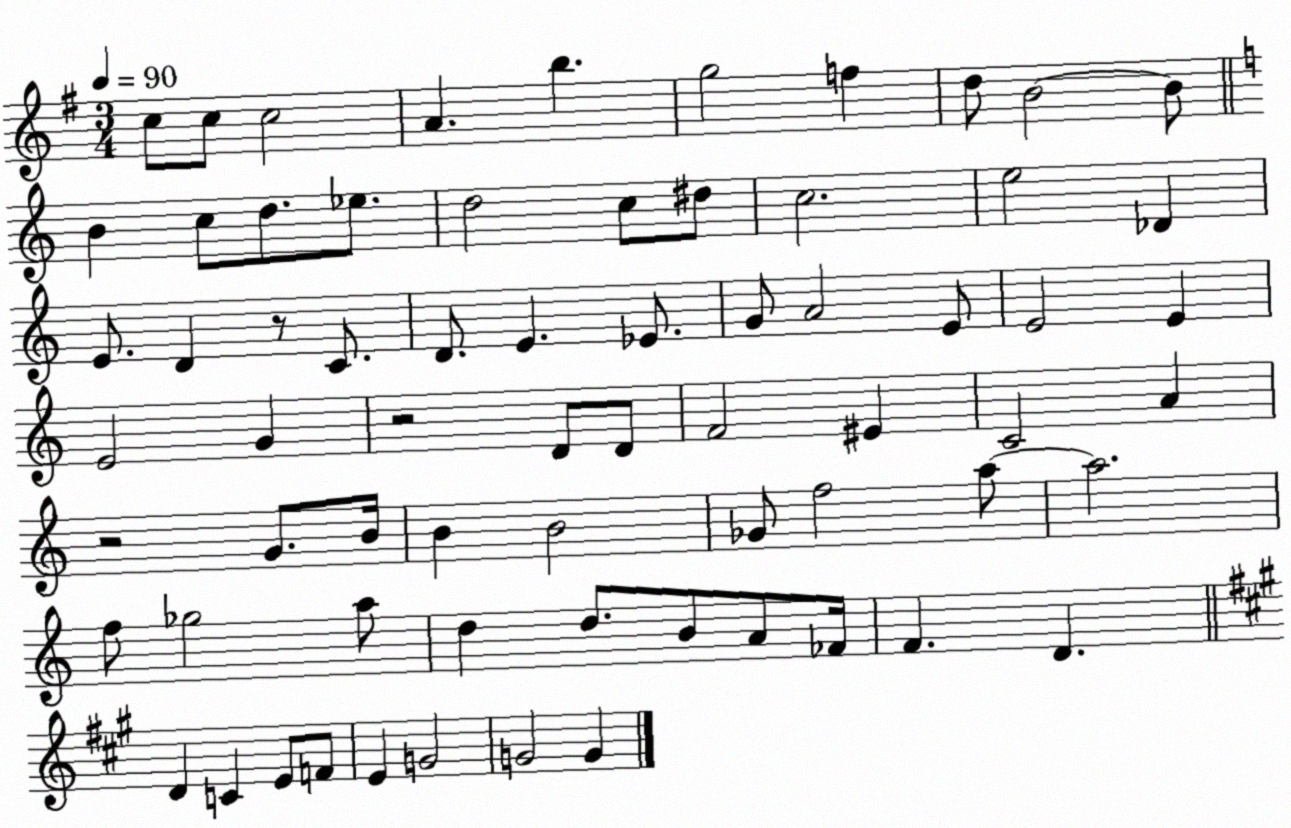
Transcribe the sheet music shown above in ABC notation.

X:1
T:
M:3/4
L:1/8
Q:1/4=90
K:G
c c c4 | A3 b3 | g4 =f2 | d B4- B ||
K:Am
B2 c d3/2 _e3/2 | d4 c ^d | c6 | e4 _D2 |
E3/2 D2 z C3/2 | D3/2 E3 _E3/2 | G A4 E | E4 E2 |
E4 G2 | z4 D D | F4 ^E2 | C4 A2 |
z4 G3/2 B/2 | B2 B4 | _G f4 a- | a6 |
f _g4 a | d2 d3/2 B A _F/2 | F3 D3 ||
K:A
D2 =C2 E =F | E2 =G4 | =G4 =G2 |]